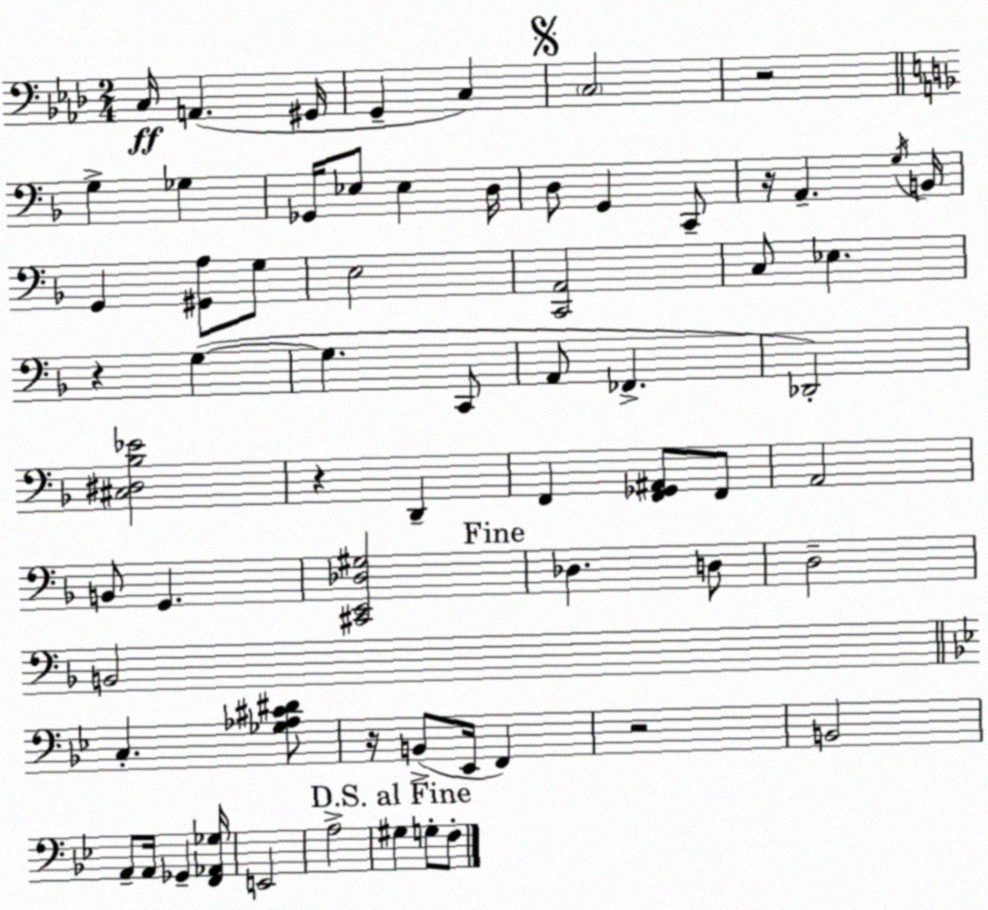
X:1
T:
M:2/4
L:1/8
K:Fm clef=bass
!ff!C,/2 (=A,,3 ^G,,/2 | !tenuto!G,,2 C,2) !segno!| C,4 | z4 ||
K:F clef=bass
!accent!G,2 _G,2 | _G,,/2 _E, _E,2 D,/2 | D, G,,2 !tenuto!C,, | z/2 !tenuto!A,,3 {/G,/2} =B,,/2 |
G,,2 [^G,,A,] =G, | E,4 | [C,,A,,]4 | C, _E,3 |
z2 (G,2- | G,3 C,, | A,, !accent!_F,,3 | ._D,,4) |
[^C,^D,B,_E]4 | z2 !tenuto!D,,2 | F,,2 [F,,_G,,^A,,] F,, | A,,4 |
=B,, G,,3 | [^C,,E,,_D,^G,]4 "^Fine"| _D,3 =D, | !tenuto!D,4 |
=B,,4 ||
K:Gm clef=bass
.C,3 [_G,_A,^C^D] | z/2 (!accent!=B,, E,,/2 F,,2) | z4 | =B,,4 |
!tenuto!A,, A,,/2 !tenuto!_G,,2 [F,,_A,,_G,]/2 | =E,,4 | !accent!A,4 | ^G,2 .=G, .F, "^D.S. al Fine"|]